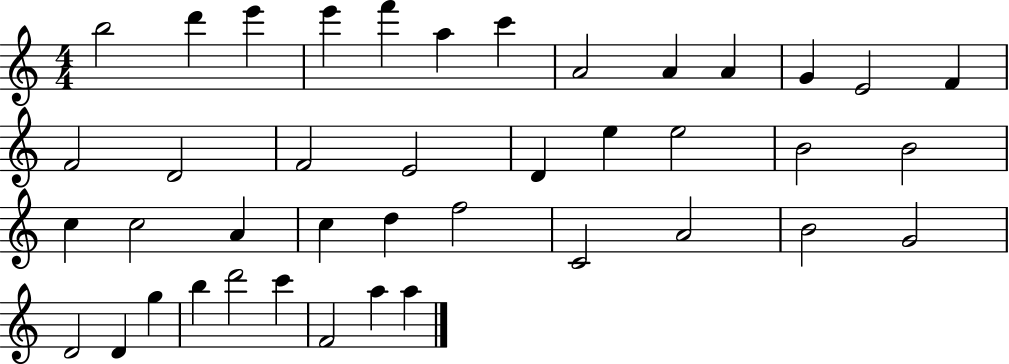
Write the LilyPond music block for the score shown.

{
  \clef treble
  \numericTimeSignature
  \time 4/4
  \key c \major
  b''2 d'''4 e'''4 | e'''4 f'''4 a''4 c'''4 | a'2 a'4 a'4 | g'4 e'2 f'4 | \break f'2 d'2 | f'2 e'2 | d'4 e''4 e''2 | b'2 b'2 | \break c''4 c''2 a'4 | c''4 d''4 f''2 | c'2 a'2 | b'2 g'2 | \break d'2 d'4 g''4 | b''4 d'''2 c'''4 | f'2 a''4 a''4 | \bar "|."
}